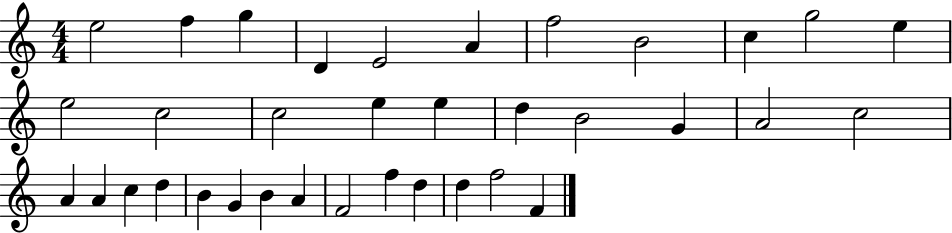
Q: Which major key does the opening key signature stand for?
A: C major